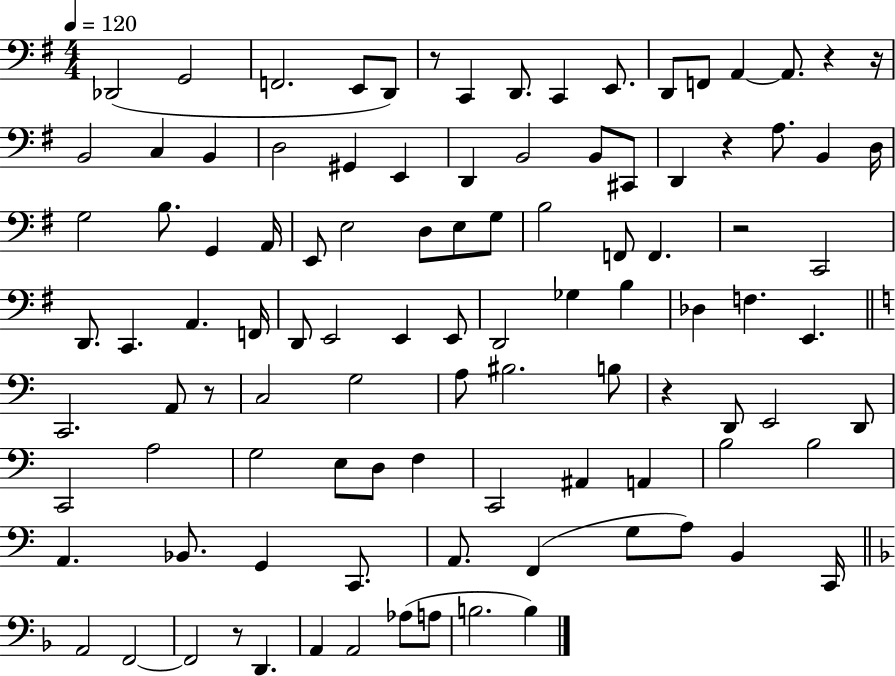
Db2/h G2/h F2/h. E2/e D2/e R/e C2/q D2/e. C2/q E2/e. D2/e F2/e A2/q A2/e. R/q R/s B2/h C3/q B2/q D3/h G#2/q E2/q D2/q B2/h B2/e C#2/e D2/q R/q A3/e. B2/q D3/s G3/h B3/e. G2/q A2/s E2/e E3/h D3/e E3/e G3/e B3/h F2/e F2/q. R/h C2/h D2/e. C2/q. A2/q. F2/s D2/e E2/h E2/q E2/e D2/h Gb3/q B3/q Db3/q F3/q. E2/q. C2/h. A2/e R/e C3/h G3/h A3/e B#3/h. B3/e R/q D2/e E2/h D2/e C2/h A3/h G3/h E3/e D3/e F3/q C2/h A#2/q A2/q B3/h B3/h A2/q. Bb2/e. G2/q C2/e. A2/e. F2/q G3/e A3/e B2/q C2/s A2/h F2/h F2/h R/e D2/q. A2/q A2/h Ab3/e A3/e B3/h. B3/q